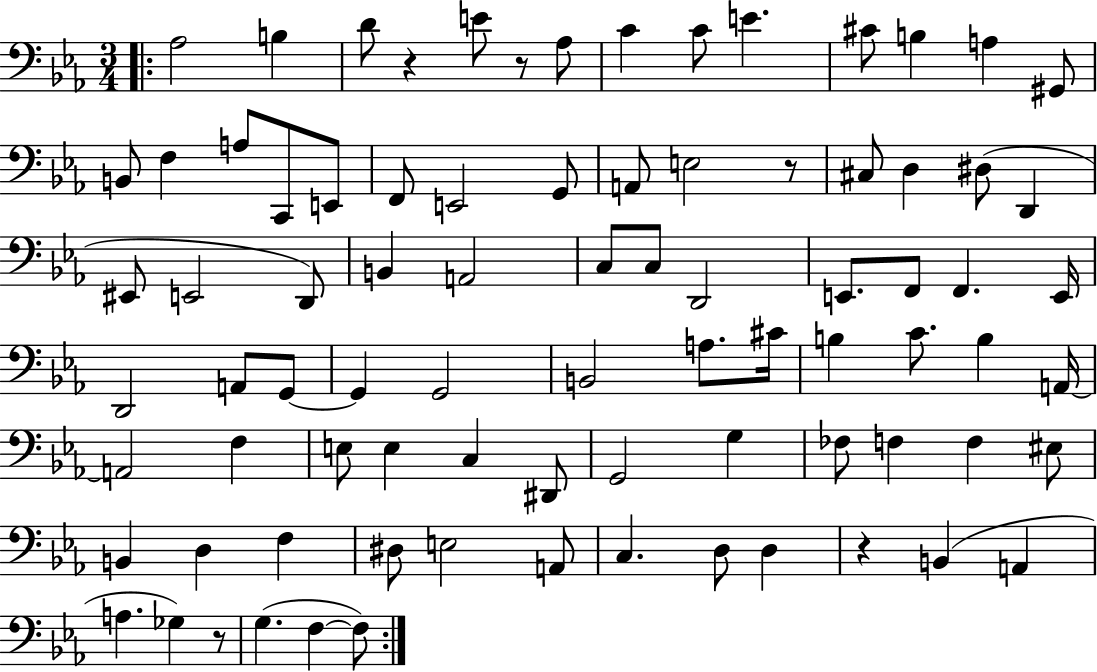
{
  \clef bass
  \numericTimeSignature
  \time 3/4
  \key ees \major
  \repeat volta 2 { \bar ".|:" aes2 b4 | d'8 r4 e'8 r8 aes8 | c'4 c'8 e'4. | cis'8 b4 a4 gis,8 | \break b,8 f4 a8 c,8 e,8 | f,8 e,2 g,8 | a,8 e2 r8 | cis8 d4 dis8( d,4 | \break eis,8 e,2 d,8) | b,4 a,2 | c8 c8 d,2 | e,8. f,8 f,4. e,16 | \break d,2 a,8 g,8~ | g,4 g,2 | b,2 a8. cis'16 | b4 c'8. b4 a,16~ | \break a,2 f4 | e8 e4 c4 dis,8 | g,2 g4 | fes8 f4 f4 eis8 | \break b,4 d4 f4 | dis8 e2 a,8 | c4. d8 d4 | r4 b,4( a,4 | \break a4. ges4) r8 | g4.( f4~ f8) | }
}